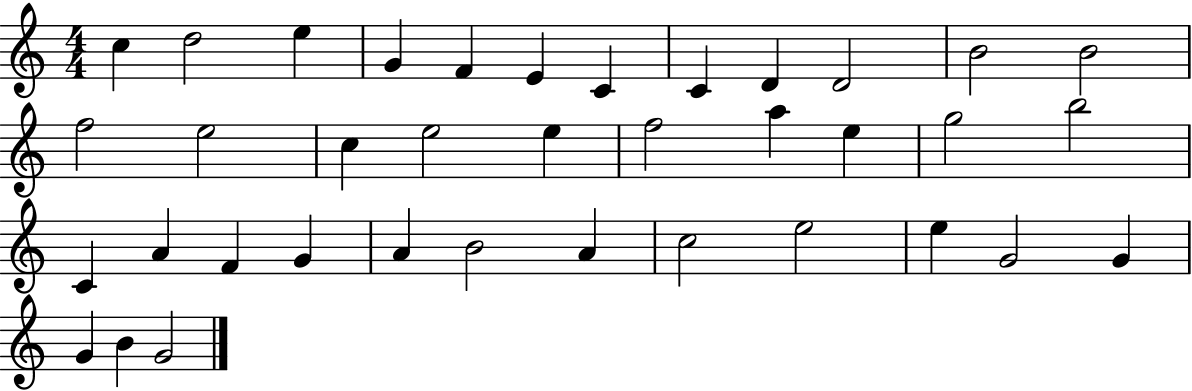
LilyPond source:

{
  \clef treble
  \numericTimeSignature
  \time 4/4
  \key c \major
  c''4 d''2 e''4 | g'4 f'4 e'4 c'4 | c'4 d'4 d'2 | b'2 b'2 | \break f''2 e''2 | c''4 e''2 e''4 | f''2 a''4 e''4 | g''2 b''2 | \break c'4 a'4 f'4 g'4 | a'4 b'2 a'4 | c''2 e''2 | e''4 g'2 g'4 | \break g'4 b'4 g'2 | \bar "|."
}